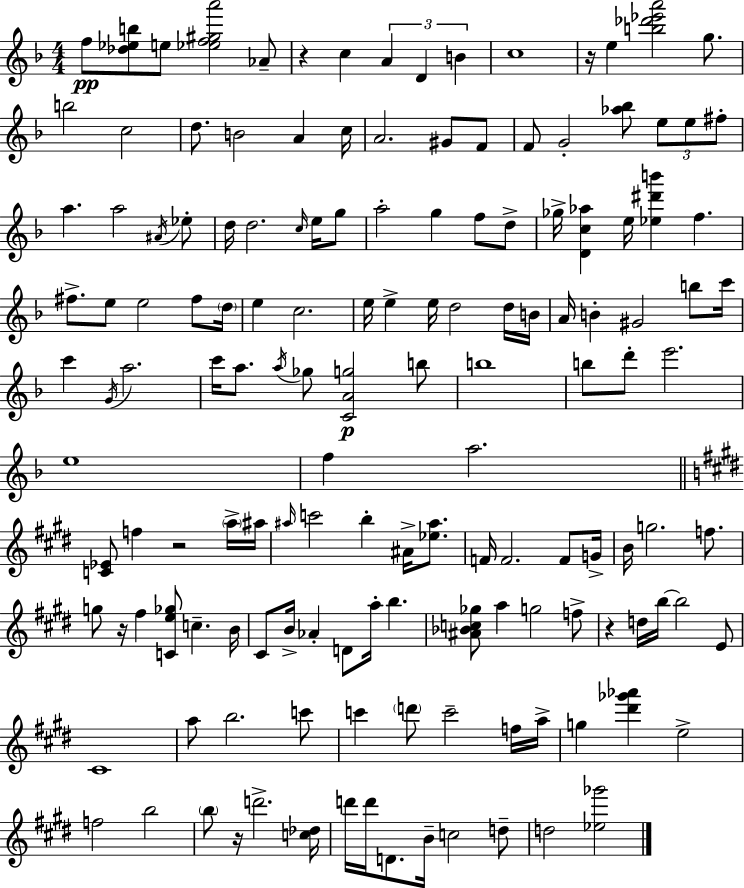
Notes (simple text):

F5/e [Db5,Eb5,B5]/e E5/e [Eb5,F5,G#5,A6]/h Ab4/e R/q C5/q 3(A4/q D4/q B4/q) C5/w R/s E5/q [B5,Db6,Eb6,A6]/h G5/e. B5/h C5/h D5/e. B4/h A4/q C5/s A4/h. G#4/e F4/e F4/e G4/h [Ab5,Bb5]/e 3(E5/e E5/e F#5/e) A5/q. A5/h {A#4/s} Eb5/e D5/s D5/h. {C5/s} E5/s G5/e A5/h G5/q F5/e D5/e Gb5/s [D4,C5,Ab5]/q E5/s [Eb5,D#6,B6]/q F5/q. F#5/e. E5/e E5/h F#5/e D5/s E5/q C5/h. E5/s E5/q E5/s D5/h D5/s B4/s A4/s B4/q G#4/h B5/e C6/s C6/q {G4/s} A5/h. C6/s A5/e. {A5/s} Gb5/e [C4,A4,G5]/h B5/e B5/w B5/e D6/e E6/h. E5/w F5/q A5/h. [C4,Eb4]/e F5/q R/h A5/s A#5/s {A#5/s} C6/h B5/q A#4/s [Eb5,A#5]/e. F4/s F4/h. F4/e G4/s B4/s G5/h. F5/e. G5/e R/s F#5/q [C4,E5,Gb5]/e C5/q. B4/s C#4/e B4/s Ab4/q D4/e A5/s B5/q. [A#4,Bb4,C5,Gb5]/e A5/q G5/h F5/e R/q D5/s B5/s B5/h E4/e C#4/w A5/e B5/h. C6/e C6/q D6/e C6/h F5/s A5/s G5/q [D#6,Gb6,Ab6]/q E5/h F5/h B5/h B5/e R/s D6/h. [C5,Db5]/s D6/s D6/s D4/e. B4/s C5/h D5/e D5/h [Eb5,Gb6]/h